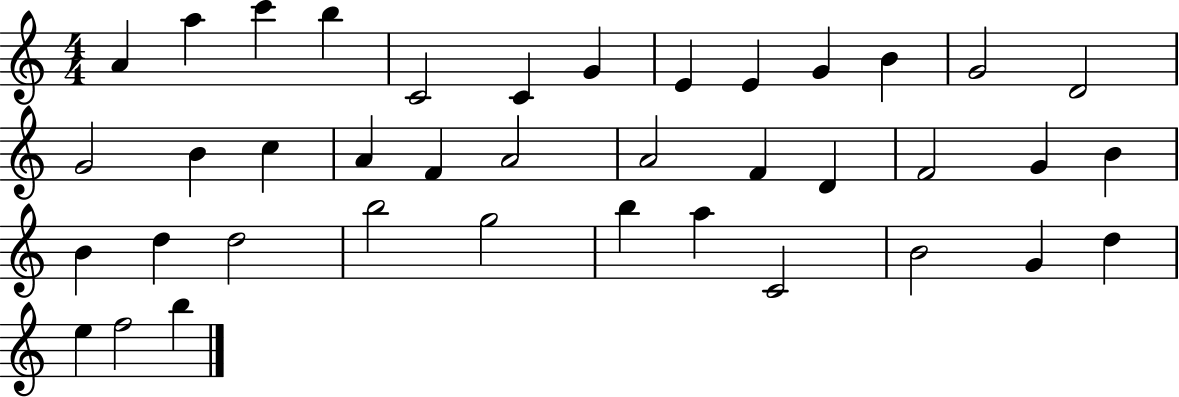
{
  \clef treble
  \numericTimeSignature
  \time 4/4
  \key c \major
  a'4 a''4 c'''4 b''4 | c'2 c'4 g'4 | e'4 e'4 g'4 b'4 | g'2 d'2 | \break g'2 b'4 c''4 | a'4 f'4 a'2 | a'2 f'4 d'4 | f'2 g'4 b'4 | \break b'4 d''4 d''2 | b''2 g''2 | b''4 a''4 c'2 | b'2 g'4 d''4 | \break e''4 f''2 b''4 | \bar "|."
}